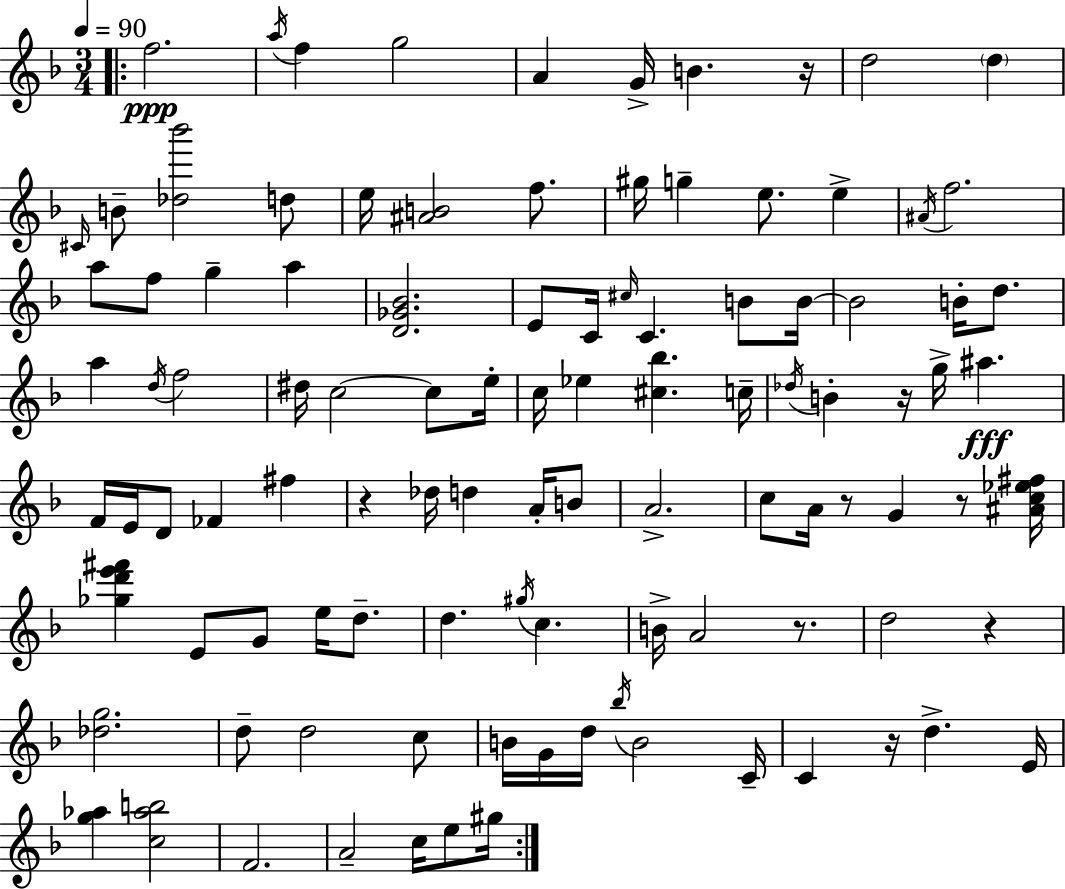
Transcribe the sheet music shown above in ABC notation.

X:1
T:
M:3/4
L:1/8
Q:1/4=90
K:Dm
|: !ppp!f6 | {/a/2} f2 g4 | A2 !accent!G/2 =B3 z/2 | d4 d2 |
{^C/2} !tenuto!=B [_d_b']4 =d | e/2 [^A=B]4 f3/2 | ^g/2 !tenuto!=g2 e3/2 !accent!e2 | {/^A/2} f6 |
a f !tenuto!g2 a2 | [D_GB]6 | E C/2 {^c/2} =C3 =B =B/2- | =B4 .=B/2 d3/2 |
a2 {/d/2} f4 | ^d/2 c4- c .e/2 | c/2 _e2 [^cb]3 !tenuto!=c/2 | {/_d/2} .=B2 z/2 !accent!g/2 !fff!^a3 |
F/2 E/2 D _F2 ^f2 | z2 _d/2 =d2 .A/2 =B | !accent!A6 | c A/2 z G2 z [^Ac_e^f]/2 |
[_gd'e'^f']2 E =G e/2 !tenuto!d3/2 | d3 {/^g/2} c3 | !accent!=B/2 A4 z3/2 | d4 z2 |
[_dg]6 | !tenuto!d d4 c | =B/2 G/2 d/2 {/_b/2} =B4 !tenuto!C/2 | C2 z/2 !accent!d3 E/2 |
[g_a]2 [c_a=b]4 | F6 | !tenuto!A4 c/2 e ^g/2 :|